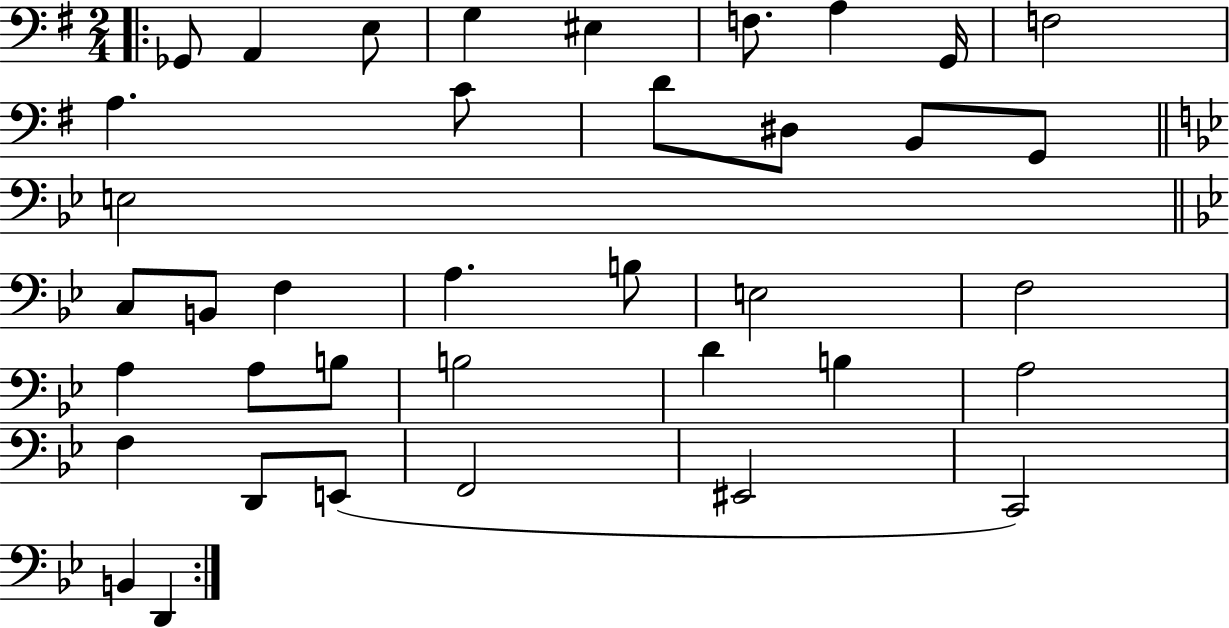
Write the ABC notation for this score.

X:1
T:
M:2/4
L:1/8
K:G clef=bass
|: _G,, A,,2 E, | G,2 ^E,2 | =F,3/2 A,2 G,,/2 | =F,4 |
A,3 C | D ^D, B,, G,, ||
K:Gm clef=bass
=E,4 ||
K:Bb clef=bass
C, =B,, F,2 | A,3 =B, | =E,4 | F,4 |
A,2 A, =B, | =B,4 | D2 =B,2 | A,4 |
F,2 D,, (=E,, | F,,4 | ^E,,4 | C,,4) |
=B,,2 D,,2 :|